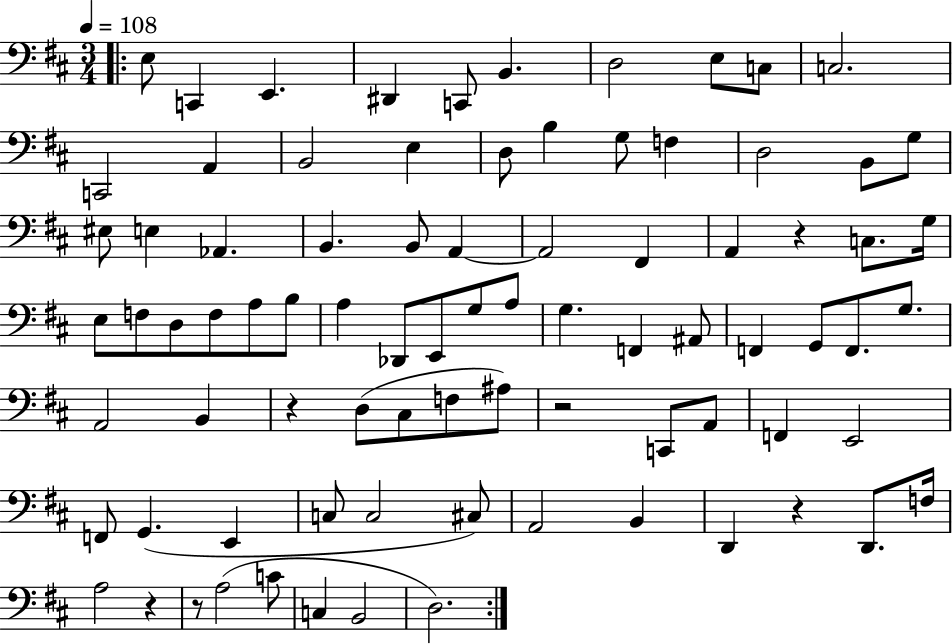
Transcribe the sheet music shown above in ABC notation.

X:1
T:
M:3/4
L:1/8
Q:1/4=108
K:D clef=bass
|: E, =C,,2 E,,3 | ^D,,2 =C,, B,,3 | D,4 E, =C, | =C,6 |
=C,,4 A,,2 | B,,4 E,2 | D, B,2 G, =F,2 | D,4 B,, G, |
^E, =E,2 _A,,3 | B,,3 B,, A,,2- | A,,4 F,,2 | A,,2 z2 =C,3/2 G,/2 |
E, =F, D, =F, A, B, | A,2 _D,, E,, G, A, | G,3 =F,,2 ^A,, | =F,,2 G,, =F,,3/2 G,3/2 |
A,,4 B,,2 | z2 (D, C, =F, ^A,) | z4 =C,, A,, | =F,,2 E,,4 |
=F,, (G,,3 E,,2 | =C, =C,4 ^C,) | A,,4 B,,2 | D,,2 z2 D,,3/2 =F,/2 |
A,4 z2 | z (A,4 =C | =C,2 B,,4 | D,6) :|